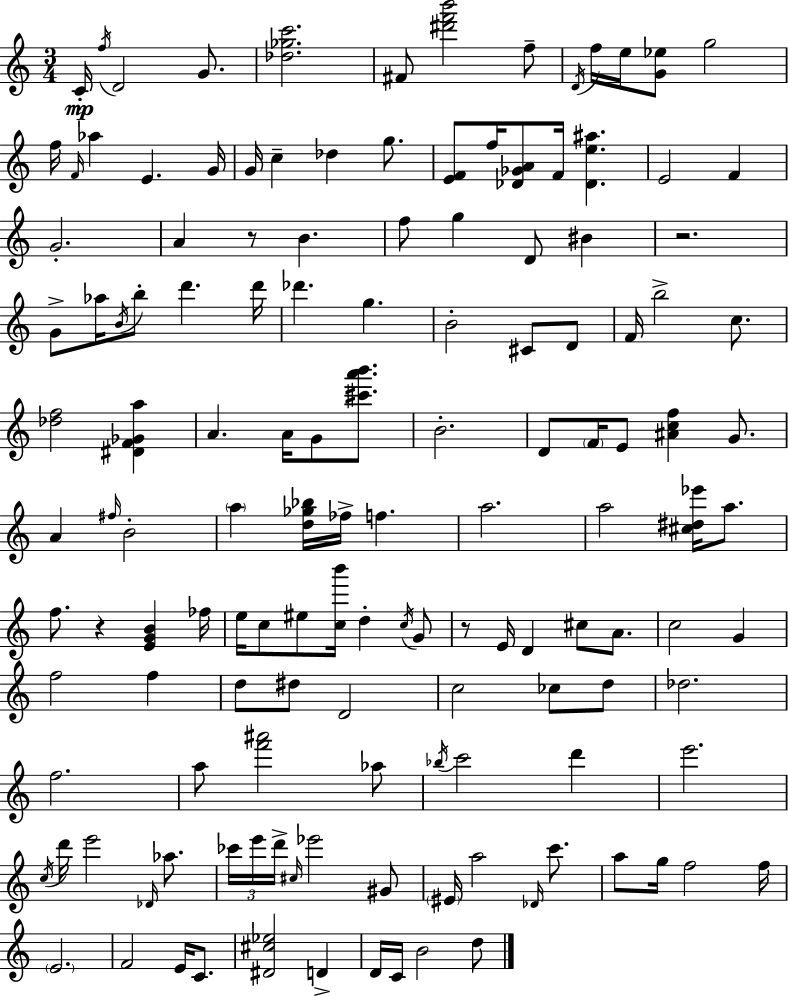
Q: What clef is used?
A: treble